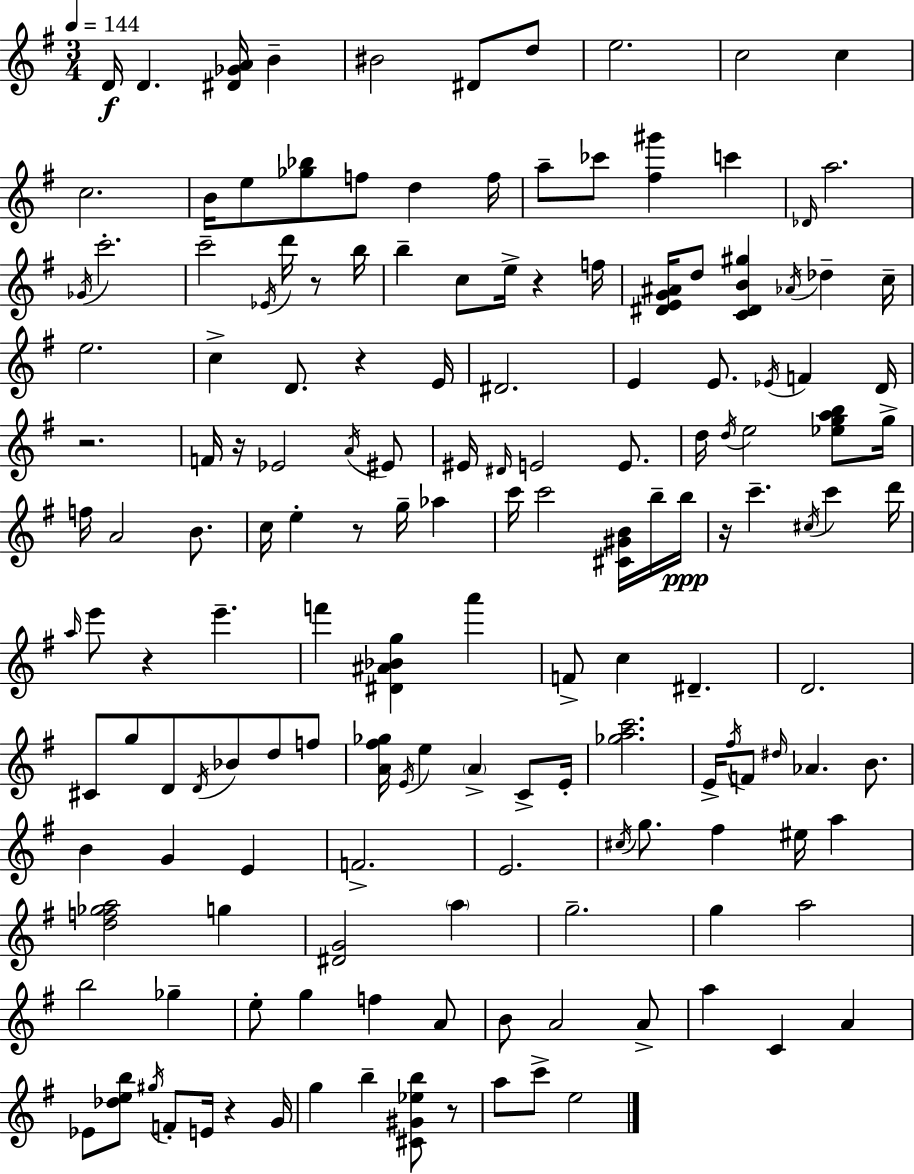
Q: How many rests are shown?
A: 10